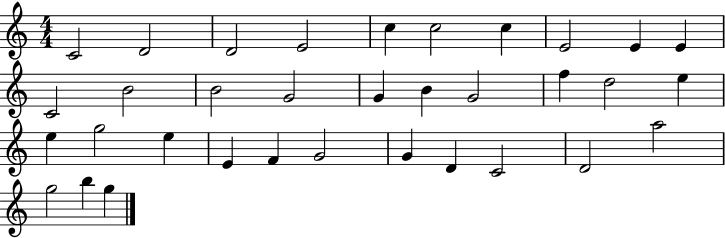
{
  \clef treble
  \numericTimeSignature
  \time 4/4
  \key c \major
  c'2 d'2 | d'2 e'2 | c''4 c''2 c''4 | e'2 e'4 e'4 | \break c'2 b'2 | b'2 g'2 | g'4 b'4 g'2 | f''4 d''2 e''4 | \break e''4 g''2 e''4 | e'4 f'4 g'2 | g'4 d'4 c'2 | d'2 a''2 | \break g''2 b''4 g''4 | \bar "|."
}